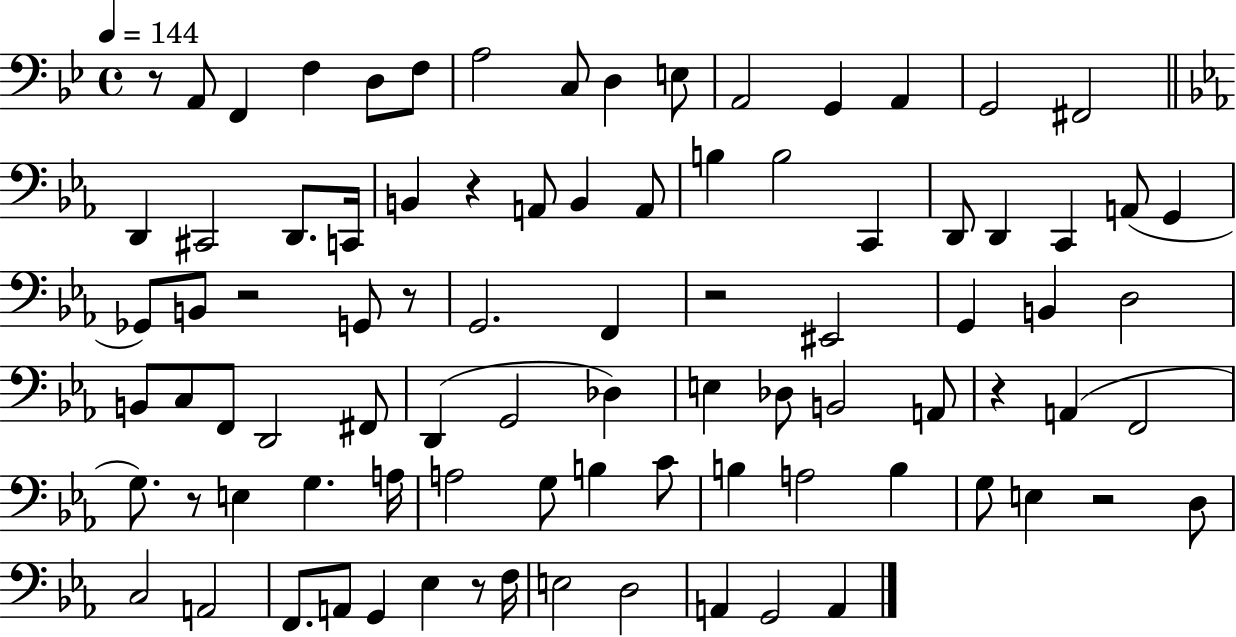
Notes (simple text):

R/e A2/e F2/q F3/q D3/e F3/e A3/h C3/e D3/q E3/e A2/h G2/q A2/q G2/h F#2/h D2/q C#2/h D2/e. C2/s B2/q R/q A2/e B2/q A2/e B3/q B3/h C2/q D2/e D2/q C2/q A2/e G2/q Gb2/e B2/e R/h G2/e R/e G2/h. F2/q R/h E#2/h G2/q B2/q D3/h B2/e C3/e F2/e D2/h F#2/e D2/q G2/h Db3/q E3/q Db3/e B2/h A2/e R/q A2/q F2/h G3/e. R/e E3/q G3/q. A3/s A3/h G3/e B3/q C4/e B3/q A3/h B3/q G3/e E3/q R/h D3/e C3/h A2/h F2/e. A2/e G2/q Eb3/q R/e F3/s E3/h D3/h A2/q G2/h A2/q